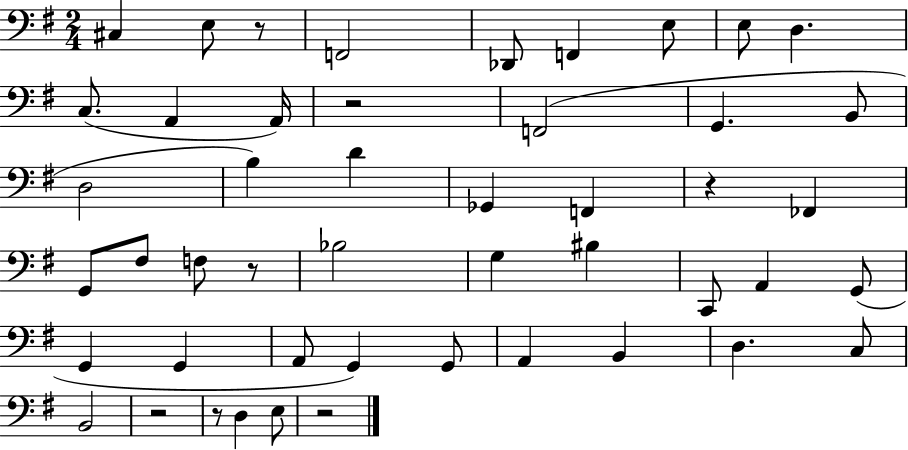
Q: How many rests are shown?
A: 7